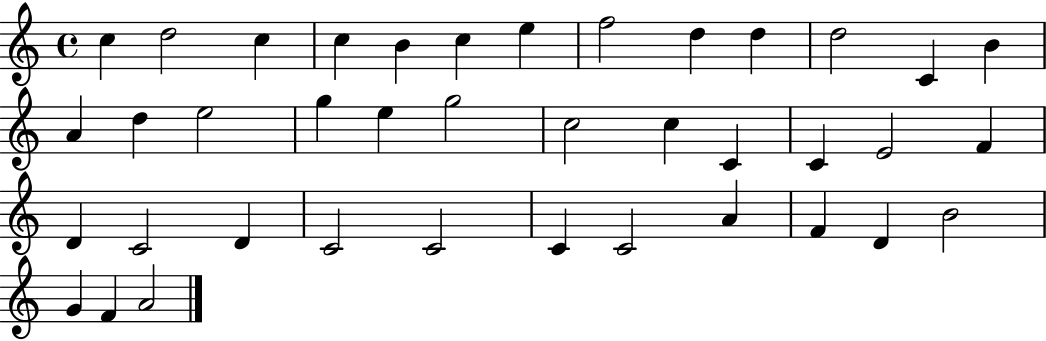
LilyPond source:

{
  \clef treble
  \time 4/4
  \defaultTimeSignature
  \key c \major
  c''4 d''2 c''4 | c''4 b'4 c''4 e''4 | f''2 d''4 d''4 | d''2 c'4 b'4 | \break a'4 d''4 e''2 | g''4 e''4 g''2 | c''2 c''4 c'4 | c'4 e'2 f'4 | \break d'4 c'2 d'4 | c'2 c'2 | c'4 c'2 a'4 | f'4 d'4 b'2 | \break g'4 f'4 a'2 | \bar "|."
}